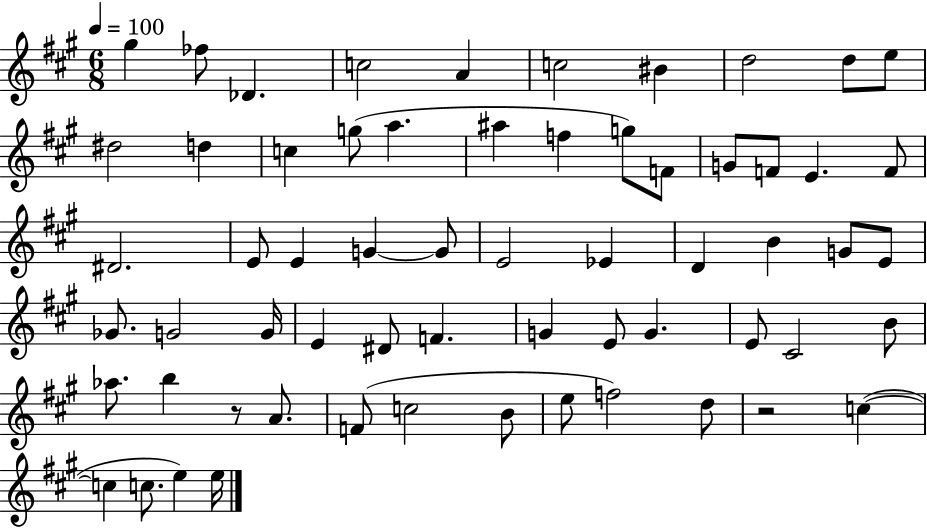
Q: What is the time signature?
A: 6/8